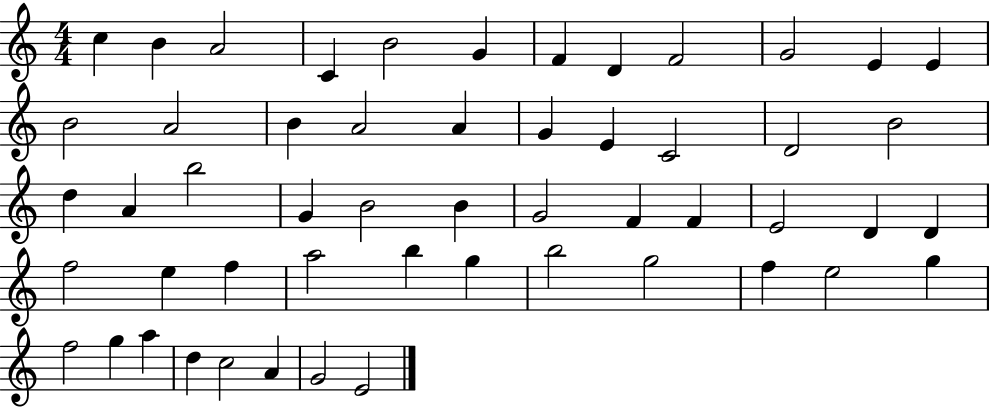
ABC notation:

X:1
T:
M:4/4
L:1/8
K:C
c2 B2 A4 | C2 B4 G2 | F2 D2 F4 | G4 E2 E2 |
B4 A4 | B2 A4 A2 | G2 E2 C4 | D4 B4 |
d2 A2 b4 | G2 B4 B2 | G4 F2 F2 | E4 D2 D2 |
f4 e2 f2 | a4 b2 g2 | b4 g4 | f2 e4 g2 |
f4 g2 a2 | d2 c4 A2 | G4 E4 |]